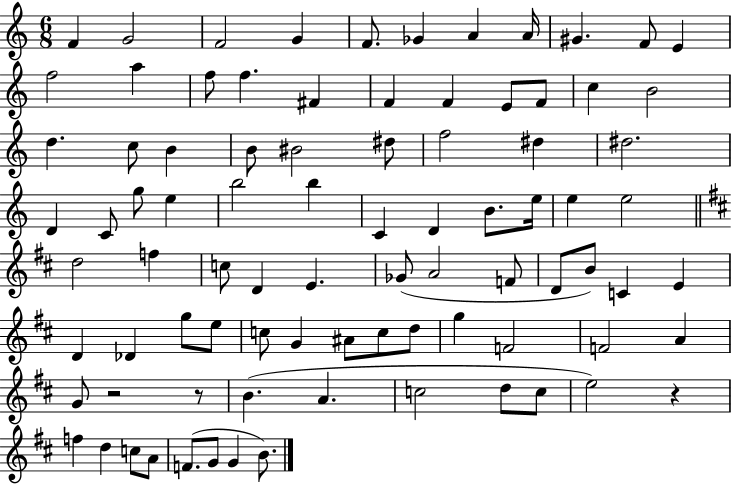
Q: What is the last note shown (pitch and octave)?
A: B4